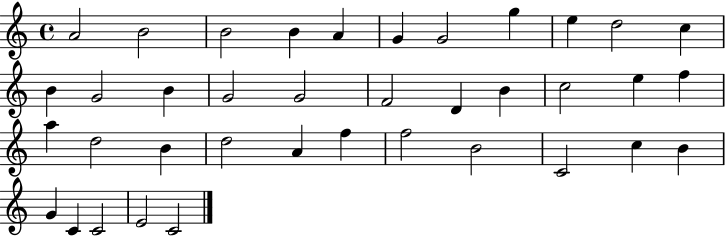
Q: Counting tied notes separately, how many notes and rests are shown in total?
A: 38